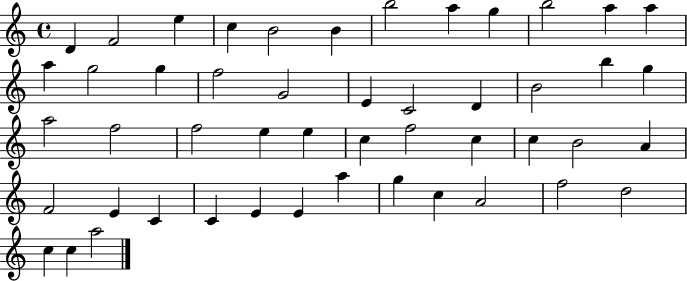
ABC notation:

X:1
T:
M:C
L:1/8
K:C
D2 F4 e2 | c2 B4 B2 | b4 a2 g2 | b4 a2 a2 |
a2 g4 g2 | f4 G4 | E2 C4 D2 | B4 b2 g2 |
a4 f4 | f4 e2 e2 | c2 f4 c2 | c2 B4 A2 |
F4 E2 C2 | C2 E2 E2 a2 | g2 c2 A4 | f4 d4 |
c2 c2 a4 |]